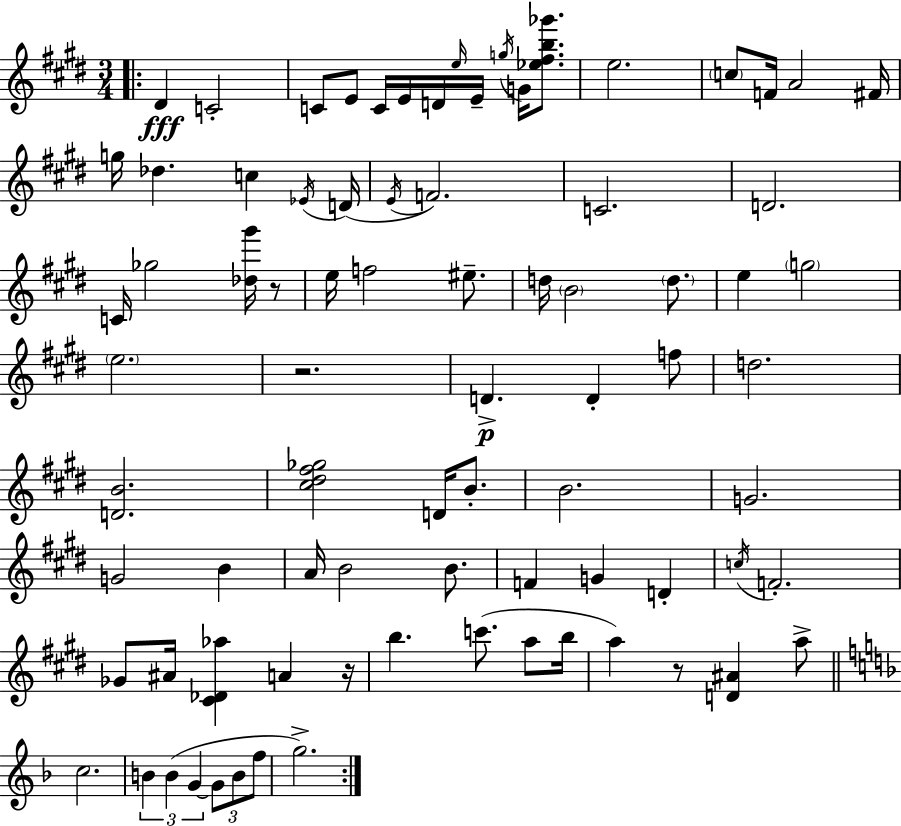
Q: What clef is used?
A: treble